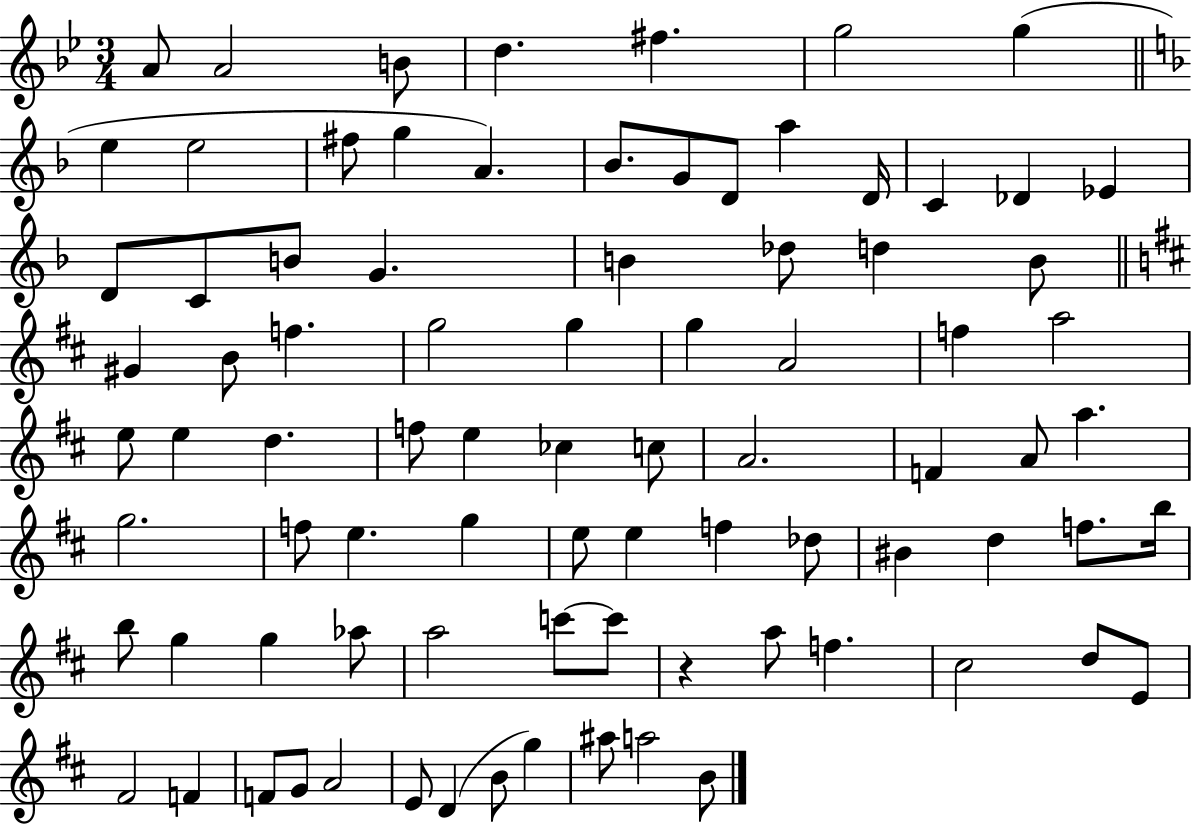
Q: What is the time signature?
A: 3/4